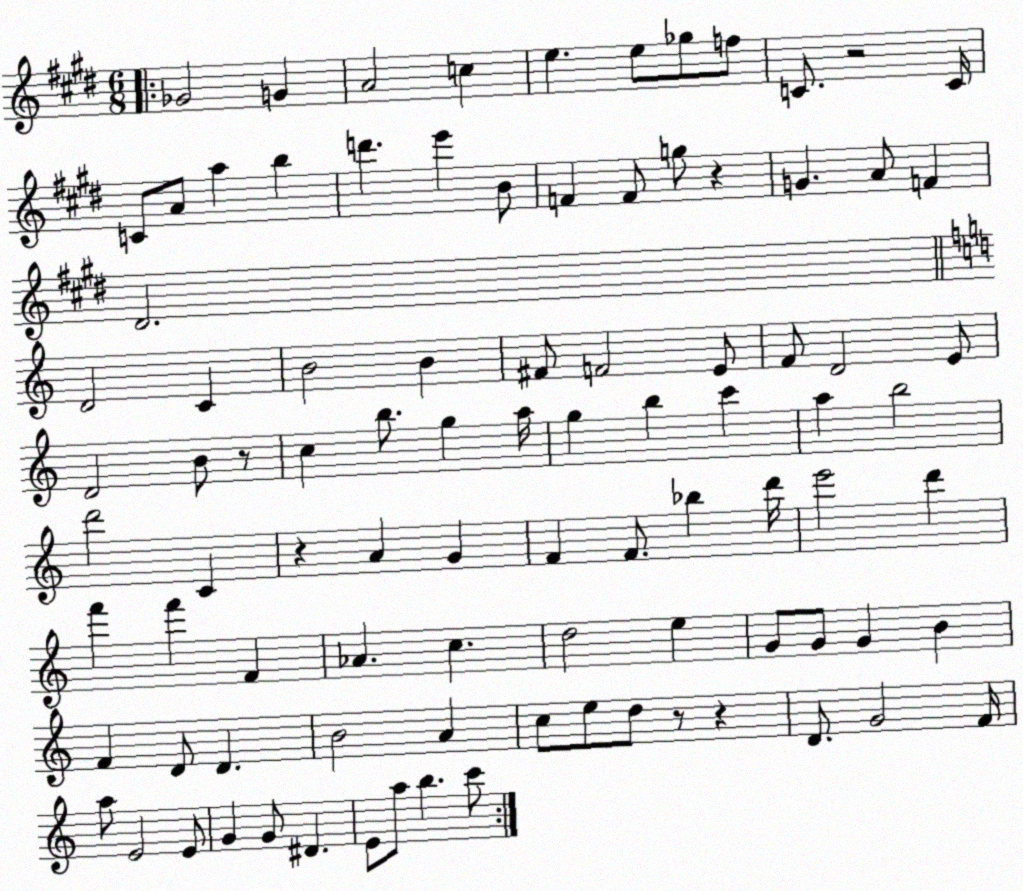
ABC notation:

X:1
T:
M:6/8
L:1/8
K:E
|: _G4 =G2 | A4 =c2 | e3 e _g =f | =C3/2 z4 =C/2 |
=C A a2 b2 | =d'3 e'2 B | =F2 =F =g z2 | =G3 A =F2 |
D6 ||
K:C
D4 C2 | B4 B2 | ^F =F4 E | F D4 E |
D4 B z | c2 b3/2 g2 a/2 | g2 b2 c'2 | a2 b4 |
d'4 C2 | z2 A2 G2 | F2 F3/2 _b2 d'/2 | e'4 d'2 |
f'2 f'2 F2 | _A3 c3 | d4 e2 | G G G2 B2 |
F2 D D3 | B4 A2 | c e d z z2 | D3/2 G4 F/2 |
a E4 E | G2 G ^D3 | E a b3 c' :|